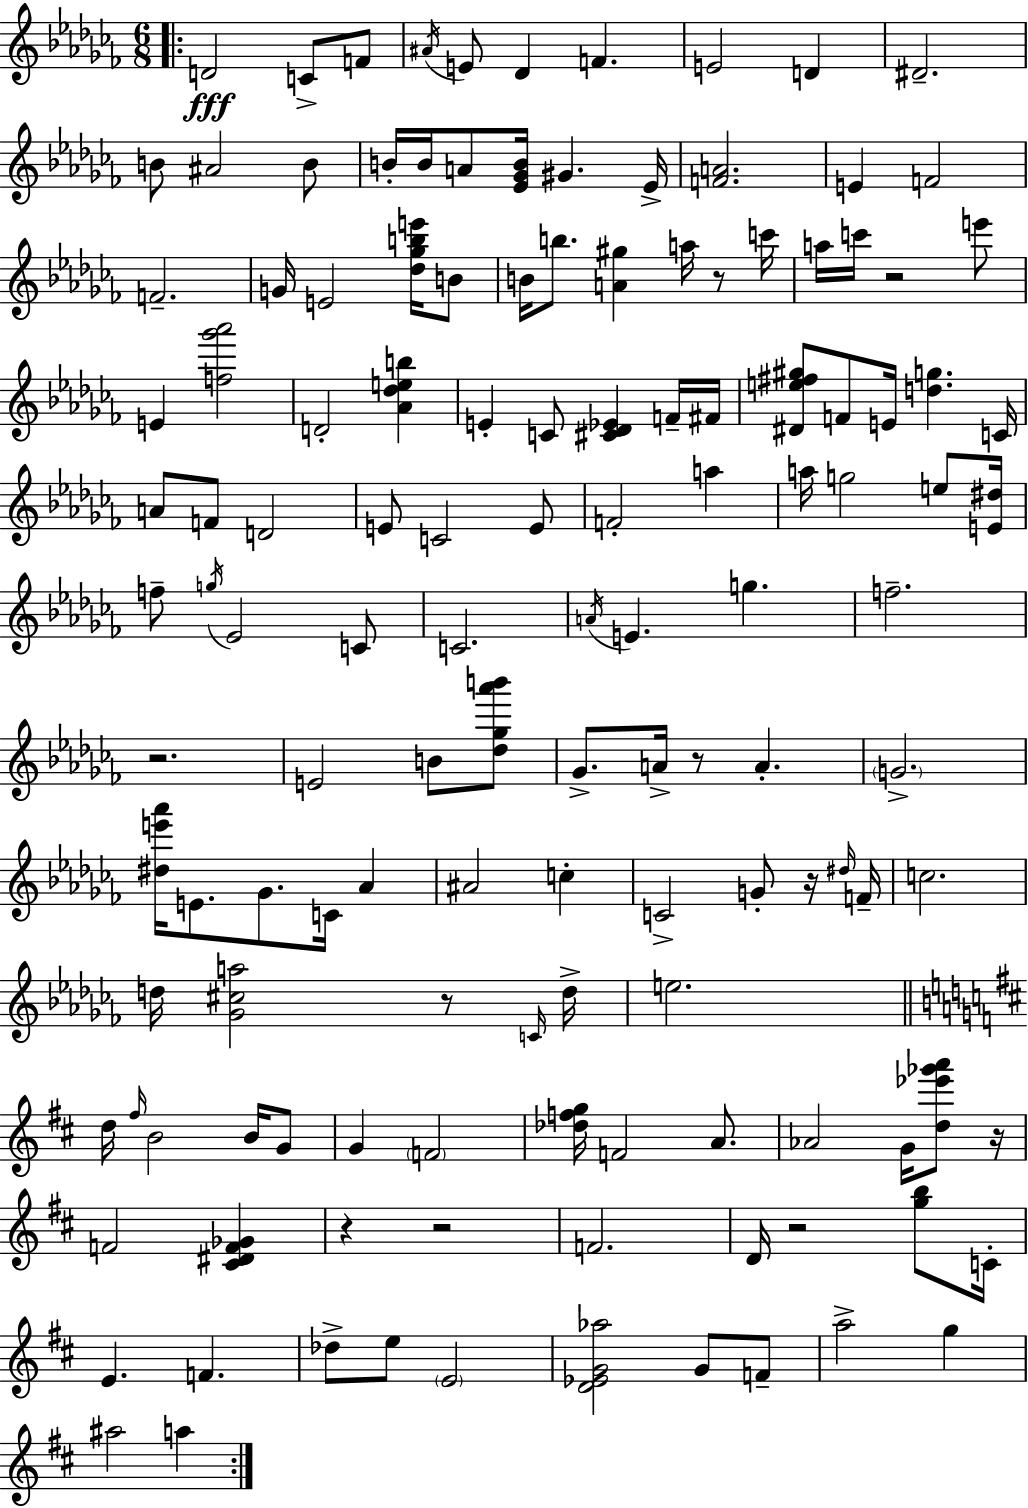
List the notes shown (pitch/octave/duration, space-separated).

D4/h C4/e F4/e {A#4/s} E4/e Db4/q F4/q. E4/h D4/q D#4/h. B4/e A#4/h B4/e B4/s B4/s A4/e [Eb4,Gb4,B4]/s G#4/q. Eb4/s [F4,A4]/h. E4/q F4/h F4/h. G4/s E4/h [Db5,Gb5,B5,E6]/s B4/e B4/s B5/e. [A4,G#5]/q A5/s R/e C6/s A5/s C6/s R/h E6/e E4/q [F5,Gb6,Ab6]/h D4/h [Ab4,Db5,E5,B5]/q E4/q C4/e [C#4,Db4,Eb4]/q F4/s F#4/s [D#4,E5,F#5,G#5]/e F4/e E4/s [D5,G5]/q. C4/s A4/e F4/e D4/h E4/e C4/h E4/e F4/h A5/q A5/s G5/h E5/e [E4,D#5]/s F5/e {G5/s} Eb4/h C4/e C4/h. {A4/s} E4/q. G5/q. F5/h. R/h. E4/h B4/e [Db5,Gb5,Ab6,B6]/e Gb4/e. A4/s R/e A4/q. G4/h. [D#5,E6,Ab6]/s E4/e. Gb4/e. C4/s Ab4/q A#4/h C5/q C4/h G4/e R/s {D#5/s} F4/s C5/h. D5/s [Gb4,C#5,A5]/h R/e {C4/s} D5/s E5/h. D5/s {F#5/s} B4/h B4/s G4/e G4/q F4/h [Db5,F5,G5]/s F4/h A4/e. Ab4/h G4/s [D5,Eb6,Gb6,A6]/e R/s F4/h [C#4,D#4,F4,Gb4]/q R/q R/h F4/h. D4/s R/h [G5,B5]/e C4/s E4/q. F4/q. Db5/e E5/e E4/h [D4,Eb4,G4,Ab5]/h G4/e F4/e A5/h G5/q A#5/h A5/q